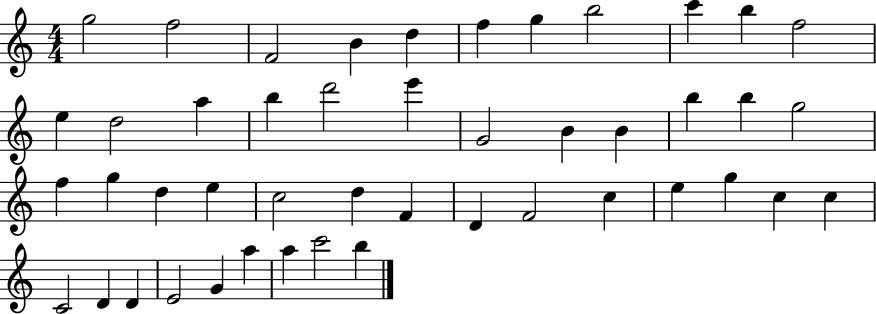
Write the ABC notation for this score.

X:1
T:
M:4/4
L:1/8
K:C
g4 f4 | F4 B2 d2 | f2 g2 b4 | c'2 b2 f4 |
e2 d4 a2 | b2 d'4 e'2 | G4 B2 B2 | b2 b2 g4 |
f2 g2 d2 e2 | c4 d2 F2 | D2 F4 c2 | e2 g2 c2 c2 |
C4 D2 D2 | E4 G2 a2 | a2 c'4 b2 |]